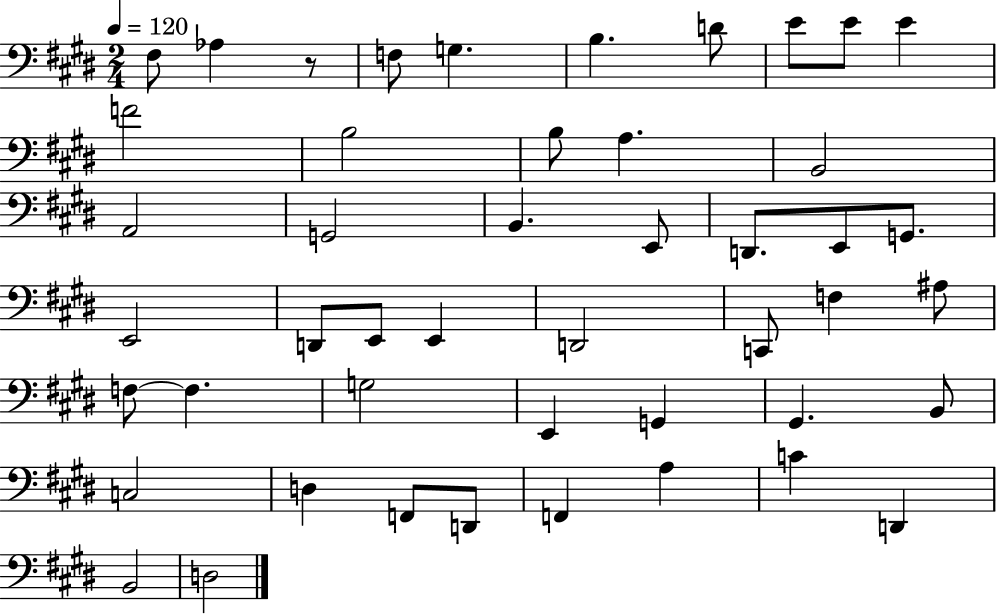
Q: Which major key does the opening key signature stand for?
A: E major